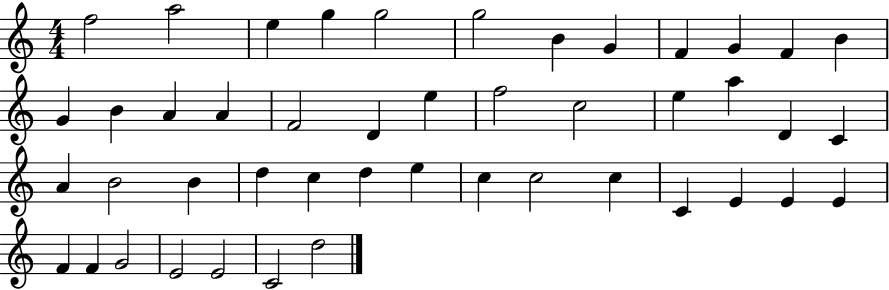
X:1
T:
M:4/4
L:1/8
K:C
f4 a4 | e2 g2 g4 | g4 B2 G2 | F2 G2 F2 B2 |
G2 B2 A2 A2 | F4 D2 e2 | f4 c4 | e2 a2 D2 C2 |
A2 B4 B2 | d2 c2 d2 e2 | c2 c4 c2 | C2 E2 E2 E2 |
F2 F2 G4 | E4 E4 | C4 d4 |]